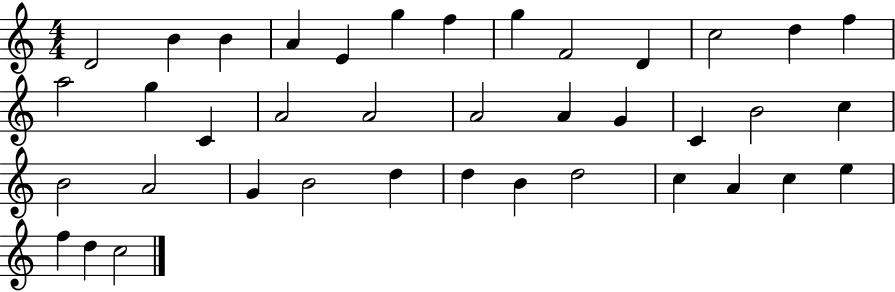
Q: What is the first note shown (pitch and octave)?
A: D4